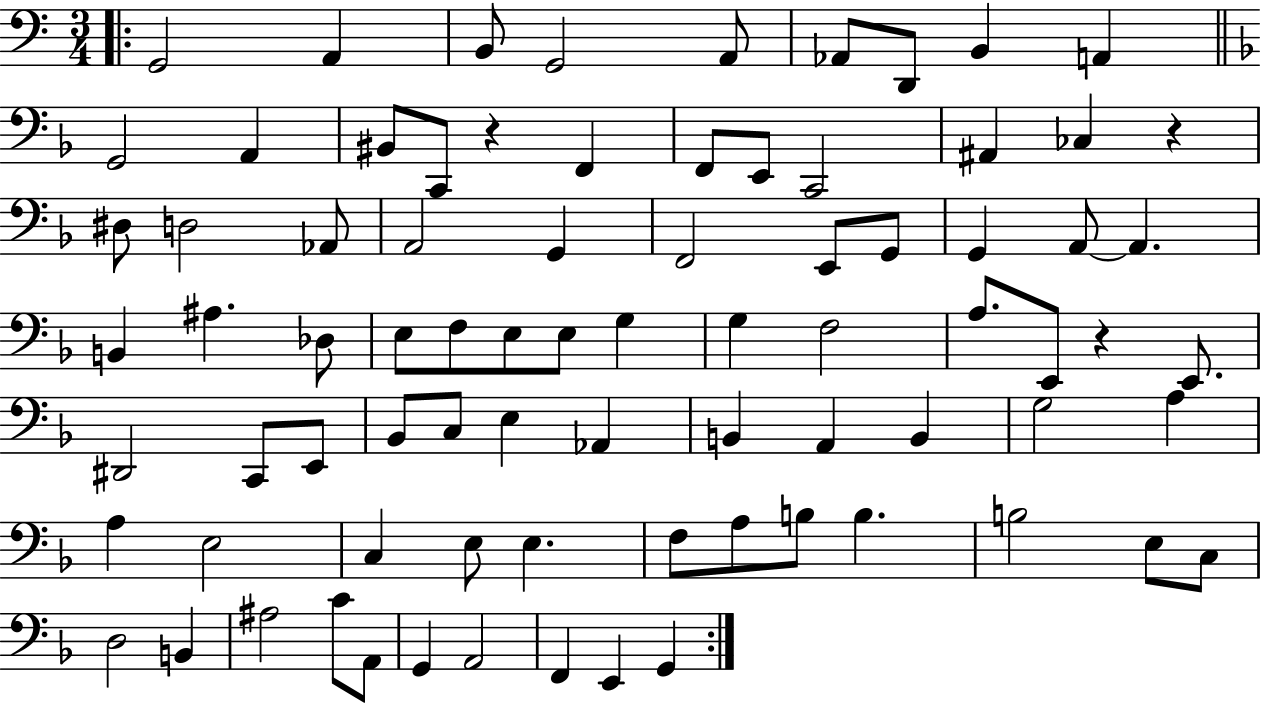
X:1
T:
M:3/4
L:1/8
K:C clef=bass
|: G,,4 A,,2 | B,, G,,4 A,, | _A,, D,, B,,2 =A,,2 ||
K:F clef=bass
G,,4 A,,2 | ^B,, C,, z2 F,,2 | F,, E,, C,,4 | ^A,,2 _C,2 z2 |
^D, =D,4 _A,, | A,,4 G,,2 | F,,4 E,, G,, | G,,2 A,,- A,,3 |
=B,,2 ^A,3 _D, | E, F, E, E, G,2 | G,2 F,4 | A,3/2 E,, z2 E,,3/2 |
^D,,4 C,, E,, | B,, C, E,2 _A,,2 | =B,,2 A,,2 =B,,2 | G,4 A,2 |
A,2 E,4 | C,2 E, E,3 | F, A, =B, =B,3 | =B,4 E, C, |
D,4 =B,,2 | ^A,4 C =A,, | G,,2 A,,4 | F,,2 E,,2 G,,2 :|